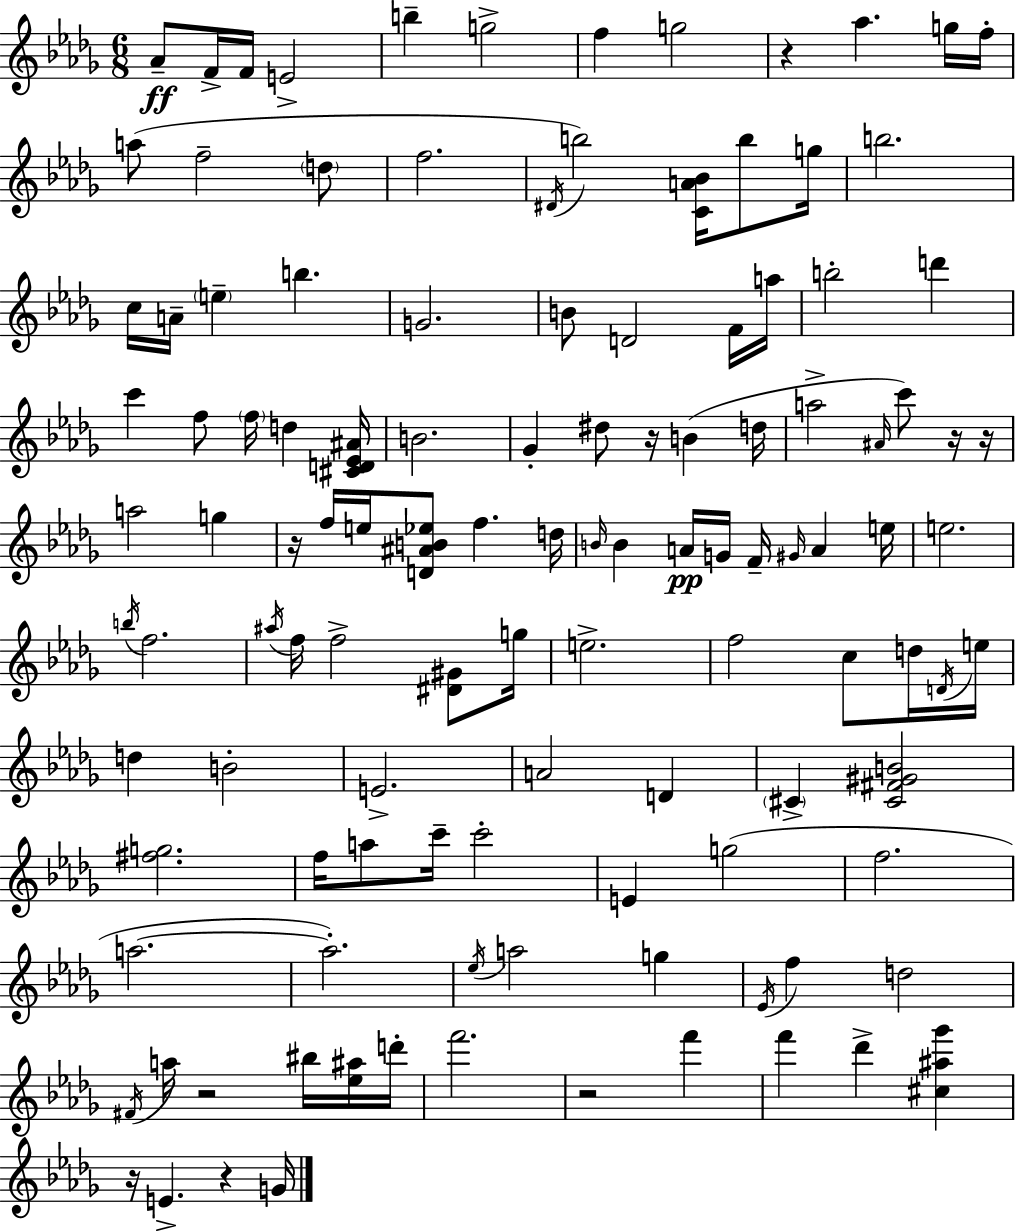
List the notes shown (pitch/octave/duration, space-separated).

Ab4/e F4/s F4/s E4/h B5/q G5/h F5/q G5/h R/q Ab5/q. G5/s F5/s A5/e F5/h D5/e F5/h. {D#4/s} B5/h [C4,A4,Bb4]/s B5/e G5/s B5/h. C5/s A4/s E5/q B5/q. G4/h. B4/e D4/h F4/s A5/s B5/h D6/q C6/q F5/e F5/s D5/q [C#4,D4,Eb4,A#4]/s B4/h. Gb4/q D#5/e R/s B4/q D5/s A5/h {A#4/s} C6/e R/s R/s A5/h G5/q R/s F5/s E5/s [D4,A#4,B4,Eb5]/e F5/q. D5/s {B4/s} B4/q A4/s G4/s F4/s {G#4/s} A4/q E5/s E5/h. {B5/s} F5/h. {A#5/s} F5/s F5/h [D#4,G#4]/e G5/s E5/h. F5/h C5/e D5/s {D4/s} E5/s D5/q B4/h E4/h. A4/h D4/q C#4/q [C#4,F#4,G#4,B4]/h [F#5,G5]/h. F5/s A5/e C6/s C6/h E4/q G5/h F5/h. A5/h. A5/h. {Eb5/s} A5/h G5/q {Eb4/s} F5/q D5/h {F#4/s} A5/s R/h B#5/s [Eb5,A#5]/s D6/s F6/h. R/h F6/q F6/q Db6/q [C#5,A#5,Gb6]/q R/s E4/q. R/q G4/s